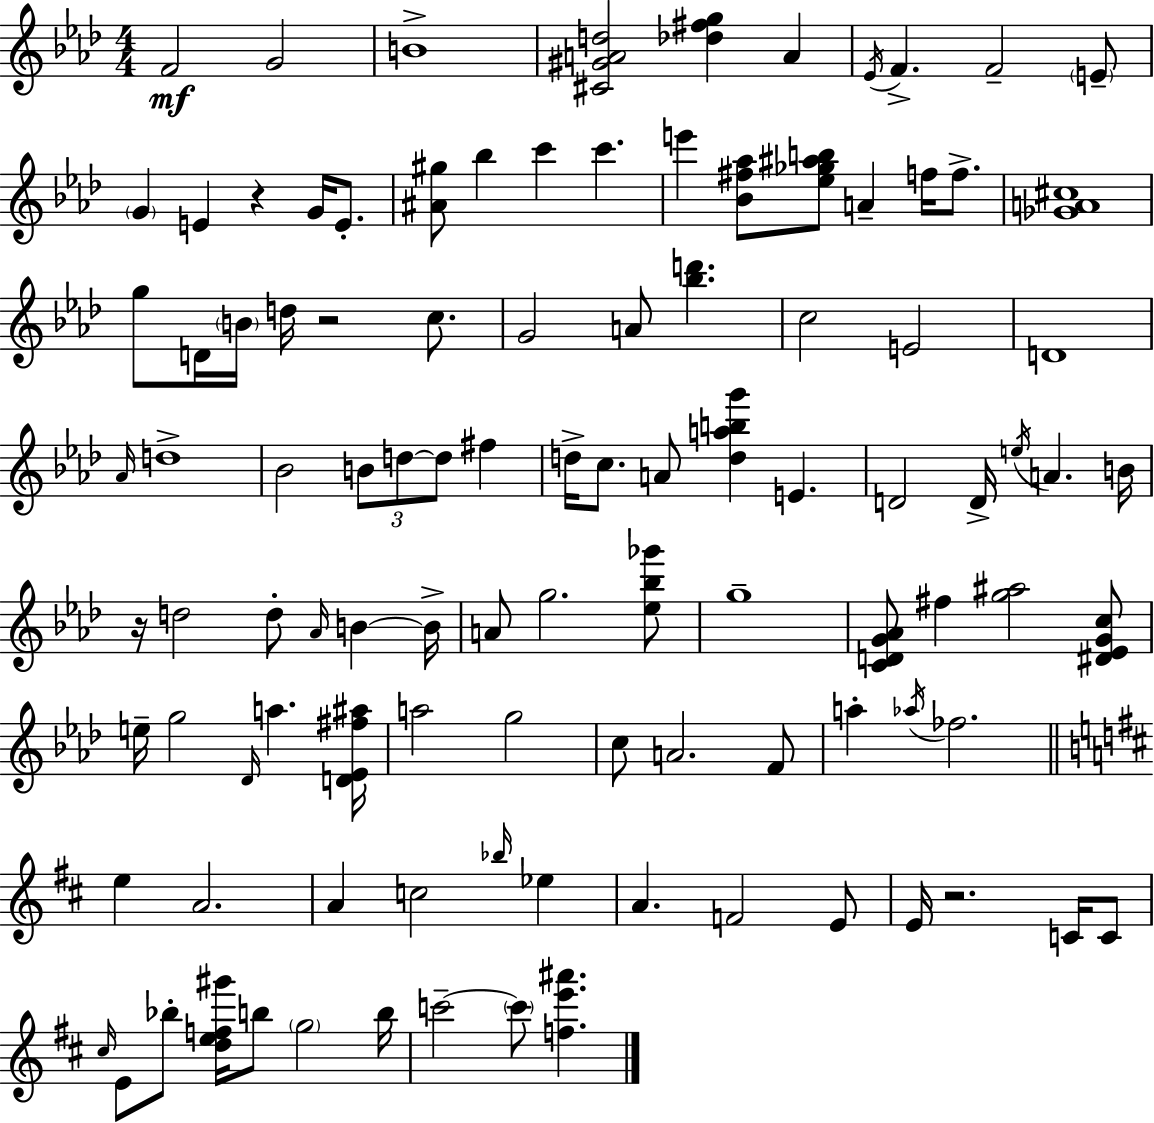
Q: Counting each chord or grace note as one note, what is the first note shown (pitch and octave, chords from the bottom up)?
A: F4